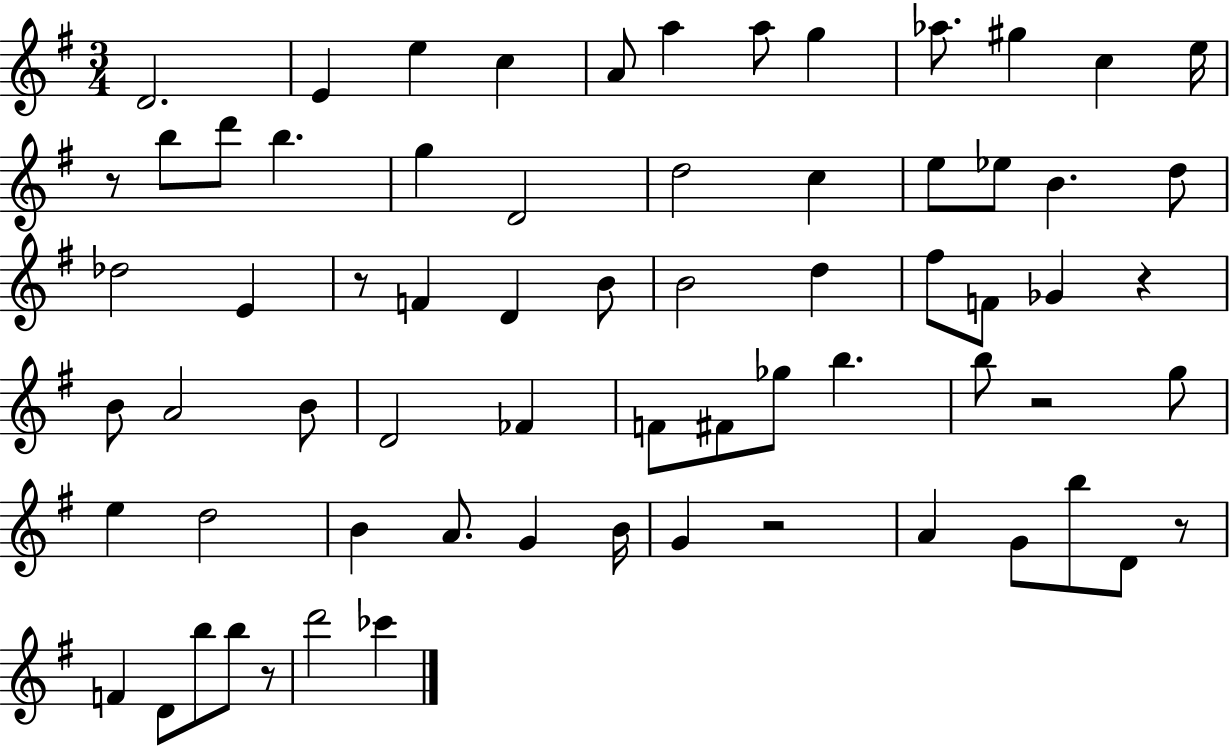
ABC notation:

X:1
T:
M:3/4
L:1/8
K:G
D6 | E2 e2 c2 | A a2 a g2 | _a3/2 ^g2 c2 e/2 |
z b d' b3 | g2 D4 | d4 c2 | e _e B3 d |
_d4 E2 | z =F2 D2 B | B4 d2 | f =F _G2 z2 |
B A4 B | D4 _F2 | =F ^F _g b3 | b z4 g |
e2 d4 | B2 A3/2 G2 B/2 | G2 z4 | A2 G b D z |
=F2 D b b z | d'4 _c'2 |]